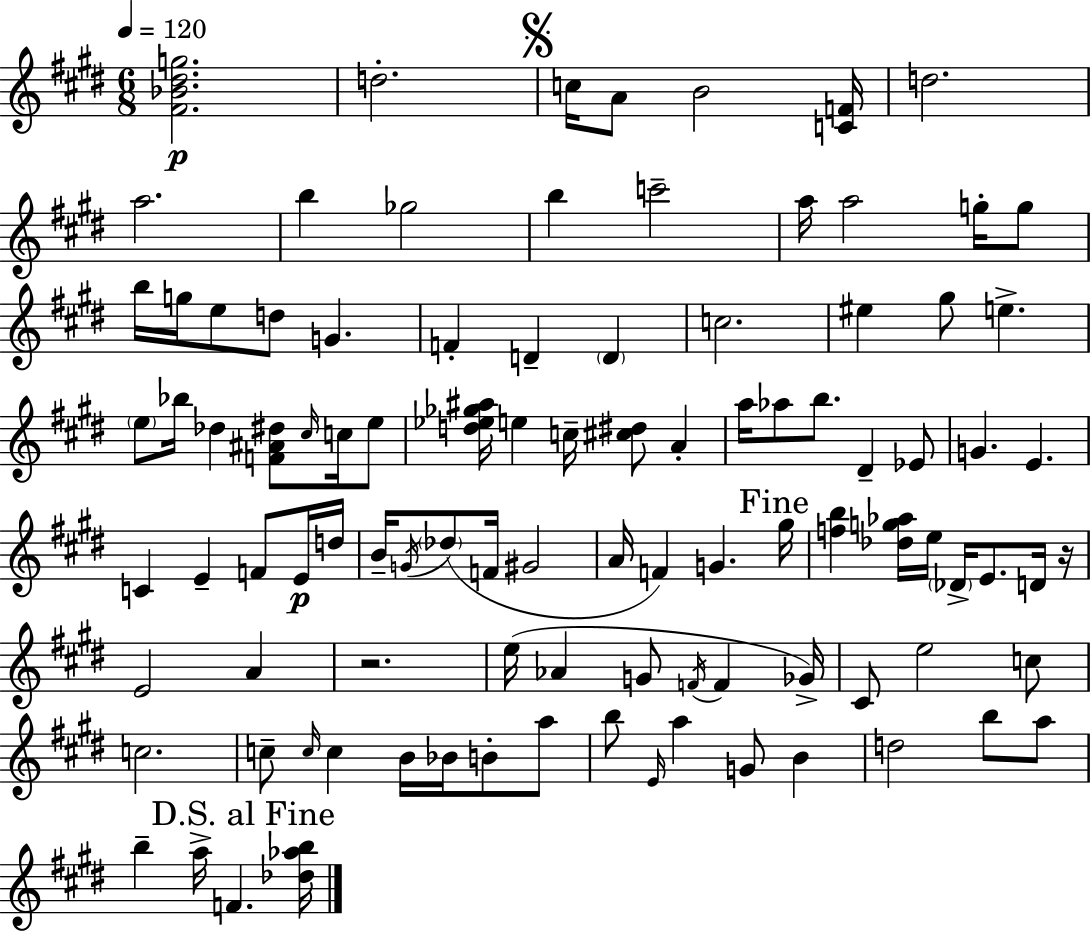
[F#4,Bb4,D#5,G5]/h. D5/h. C5/s A4/e B4/h [C4,F4]/s D5/h. A5/h. B5/q Gb5/h B5/q C6/h A5/s A5/h G5/s G5/e B5/s G5/s E5/e D5/e G4/q. F4/q D4/q D4/q C5/h. E#5/q G#5/e E5/q. E5/e Bb5/s Db5/q [F4,A#4,D#5]/e {C#5/s} C5/s E5/e [D5,Eb5,Gb5,A#5]/s E5/q C5/s [C#5,D#5]/e A4/q A5/s Ab5/e B5/e. D#4/q Eb4/e G4/q. E4/q. C4/q E4/q F4/e E4/s D5/s B4/s {G4/s} Db5/e F4/s G#4/h A4/s F4/q G4/q. G#5/s [F5,B5]/q [Db5,G5,Ab5]/s E5/s Db4/s E4/e. D4/s R/s E4/h A4/q R/h. E5/s Ab4/q G4/e {F4/s} F4/q Gb4/s C#4/e E5/h C5/e C5/h. C5/e {C5/s} C5/q B4/s Bb4/s B4/e A5/e B5/e {E4/s} A5/q G4/e B4/q D5/h B5/e A5/e B5/q A5/s F4/q. [Db5,Ab5,B5]/s